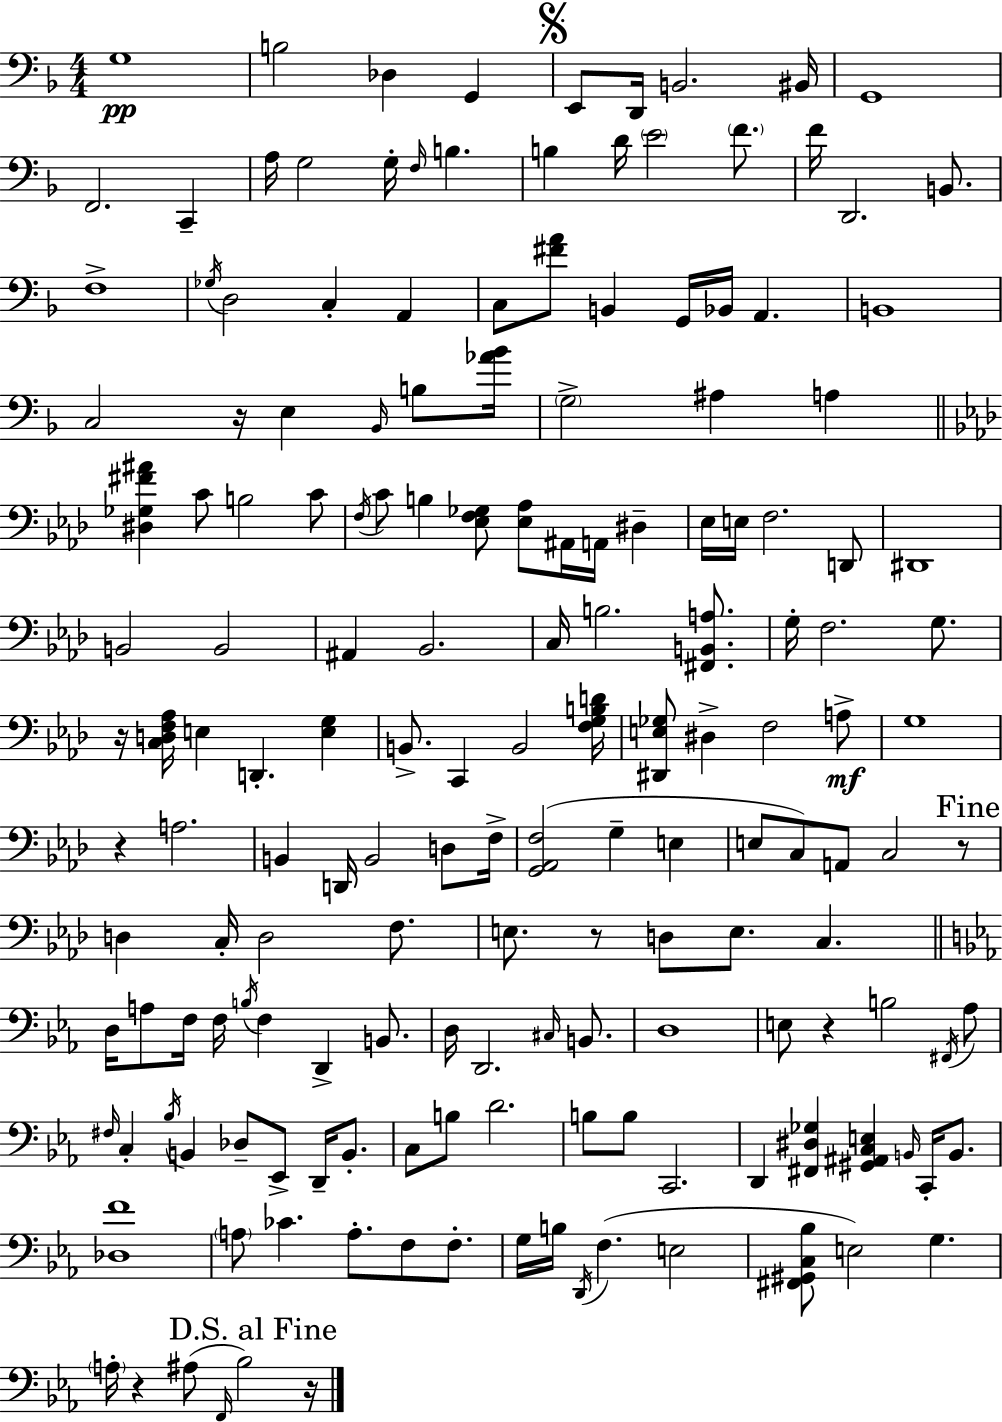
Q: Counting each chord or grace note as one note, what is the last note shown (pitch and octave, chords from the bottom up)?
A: Bb3